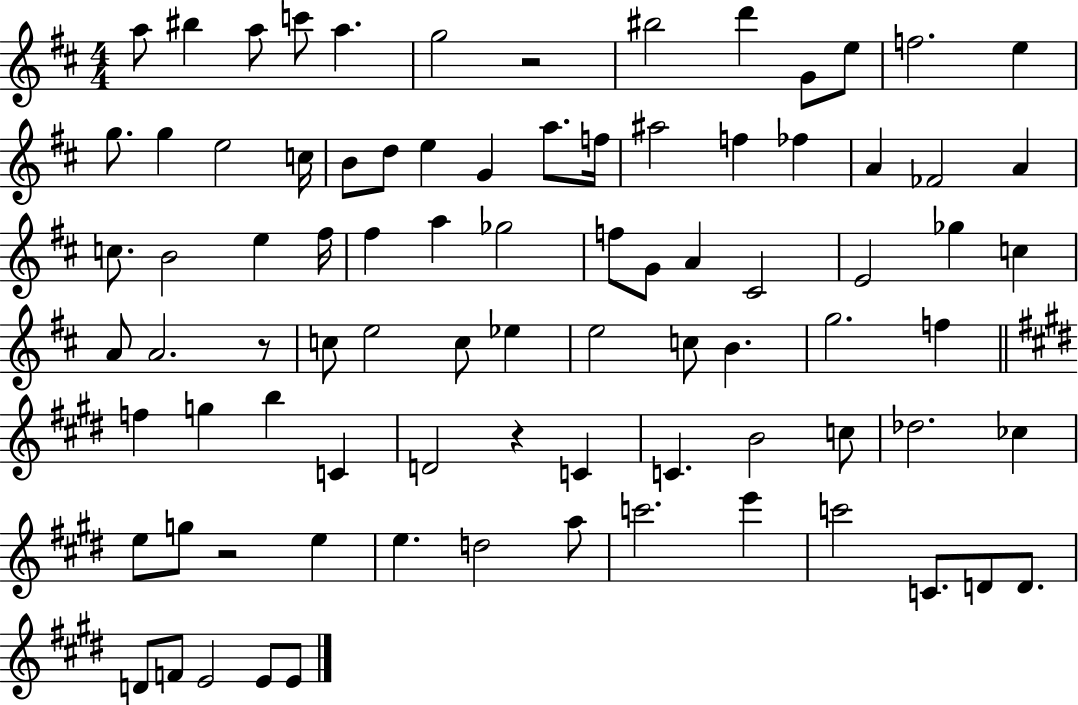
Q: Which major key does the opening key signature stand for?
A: D major